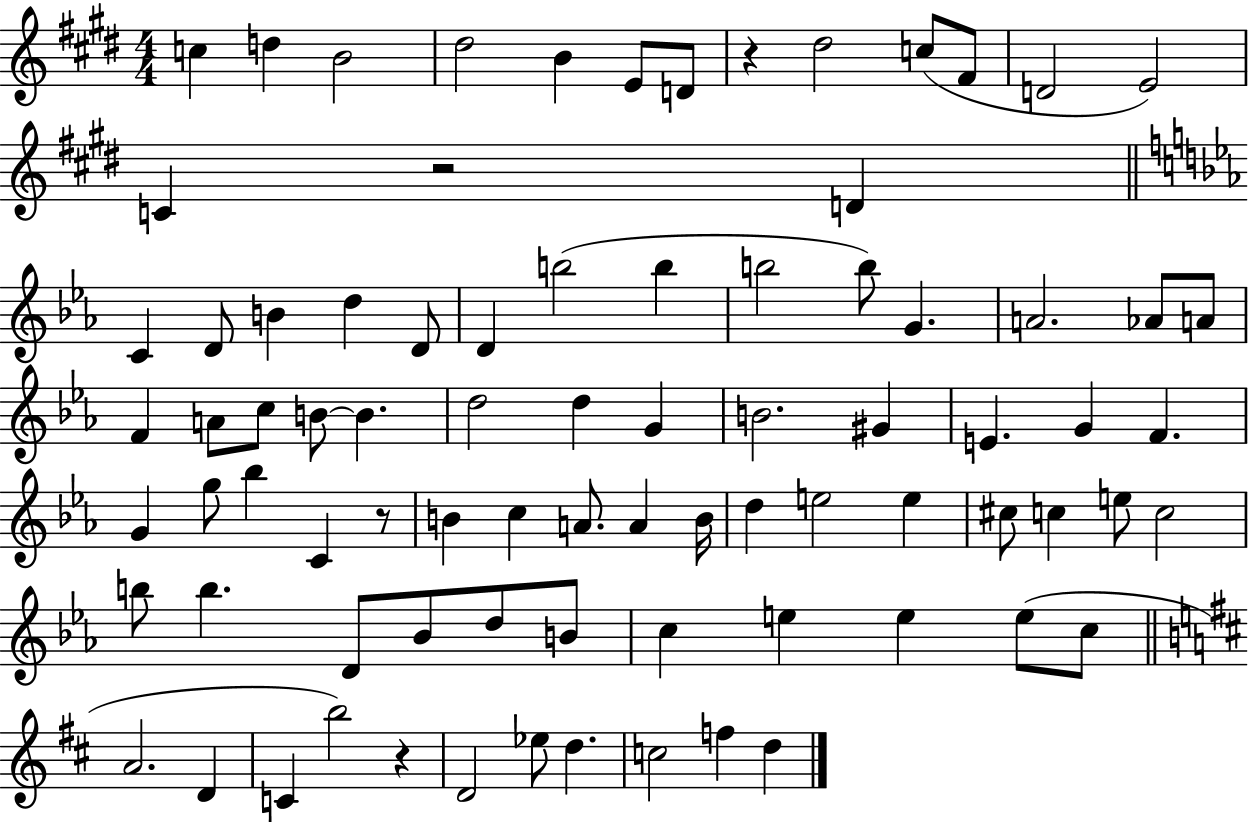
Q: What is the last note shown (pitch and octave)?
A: D5